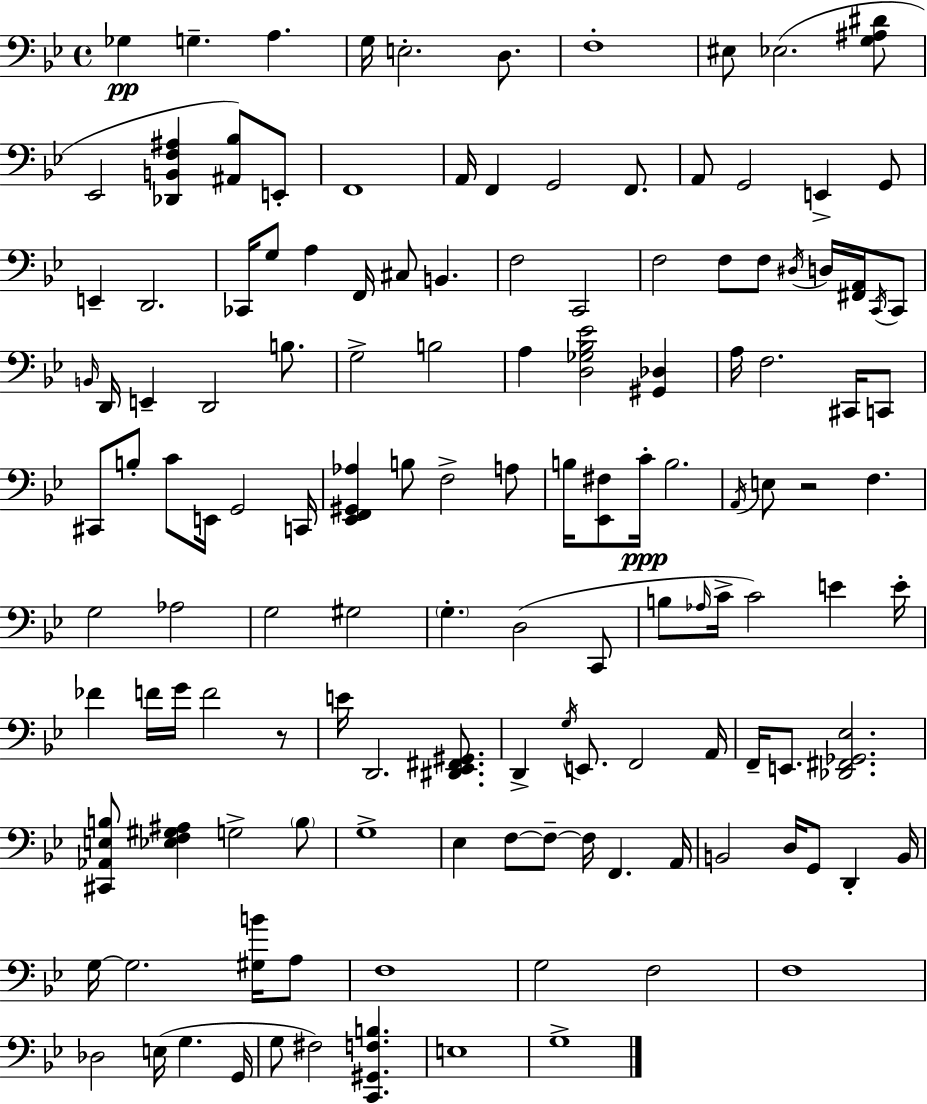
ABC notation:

X:1
T:
M:C
L:1/8
K:Gm clef=bass
!pp!_G,2 !tenuto!=G,3 A,3 | G,/2 .=E,6 D,3/2 | .F,8 | ^E, (_E,6 [G,^A,^D] |
E,,4 [_D,,=B,,F,^A,]2 [^A,,_B,]) .=E,, | F,,8 | A,,/2 F,,2 G,,4 F,,3/2 | A,, G,,4 !accent!=E,,2 G,, |
!tenuto!=E,,2 D,,6 | _C,,/2 G, A,2 F,,/2 ^C, =B,,3 | F,4 C,,4 | F,4 F, F, {/^D,/2} =D,/2 [^F,,A,,]/2 {/C,,/2} C,, |
{=B,,/2} D,,/2 !tenuto!=E,,2 D,,4 =B,3/2 | !accent!G,4 =B,4 | A,2 [D,_G,B,E]4 [^G,,_D,]2 | A,/2 F,6 ^C,,/2 =C,, |
^C,, .=B, =C =E,,/2 G,,4 =C,,/2 | [E,,F,,^G,,_A,]2 =B, !accent!F,4 =A, | =B,/2 [E,,^F,] !ppp!.C/2 =B,6 | {/A,,/2} =E, z4 F,3 |
G,4 _A,4 | G,4 ^G,4 | .G,3 (D,4 C,, | =B, {_A,/2} !accent!C/2 C4) =E2 .=E/2 |
_F2 =F/2 G/2 =F4 z | =E/2 D,,6 [^D,,_E,,^F,,^G,,]3/2 | !accent!D,,2 {/G,/2} =E,,3/2 F,,4 A,,/2 | !tenuto!F,,/2 =E,,3/2 [_D,,^F,,_G,,_E,]6 |
[^C,,_A,,=E,=B,] [_E,F,^G,^A,]2 !accent!=G,4 =B, | !accent!G,8 | E,2 F,- !tenuto!F,- F,/2 F,,3 A,,/2 | =B,,4 D,/2 G,, .D,,2 =B,,/2 |
G,/2- G,6 [^G,=B]/2 A, | F,8 | G,4 F,4 | F,8 |
_D,4 (=E,/2 G,3 G,,/2 | G, ^F,4) [C,,^G,,=F,=B,]3 | =E,8 | !accent!G,8 |]